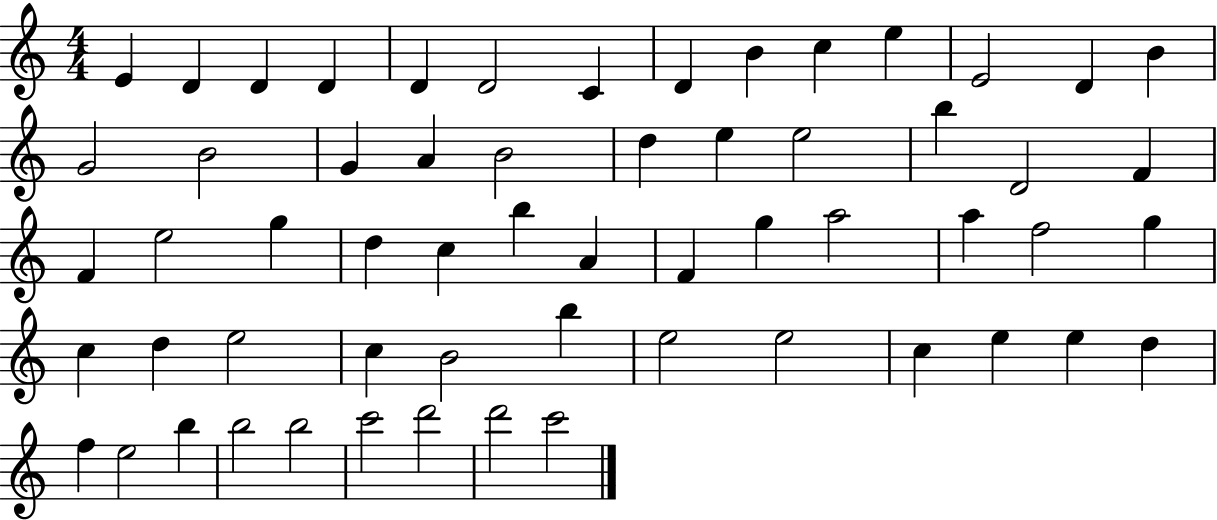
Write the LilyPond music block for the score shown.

{
  \clef treble
  \numericTimeSignature
  \time 4/4
  \key c \major
  e'4 d'4 d'4 d'4 | d'4 d'2 c'4 | d'4 b'4 c''4 e''4 | e'2 d'4 b'4 | \break g'2 b'2 | g'4 a'4 b'2 | d''4 e''4 e''2 | b''4 d'2 f'4 | \break f'4 e''2 g''4 | d''4 c''4 b''4 a'4 | f'4 g''4 a''2 | a''4 f''2 g''4 | \break c''4 d''4 e''2 | c''4 b'2 b''4 | e''2 e''2 | c''4 e''4 e''4 d''4 | \break f''4 e''2 b''4 | b''2 b''2 | c'''2 d'''2 | d'''2 c'''2 | \break \bar "|."
}